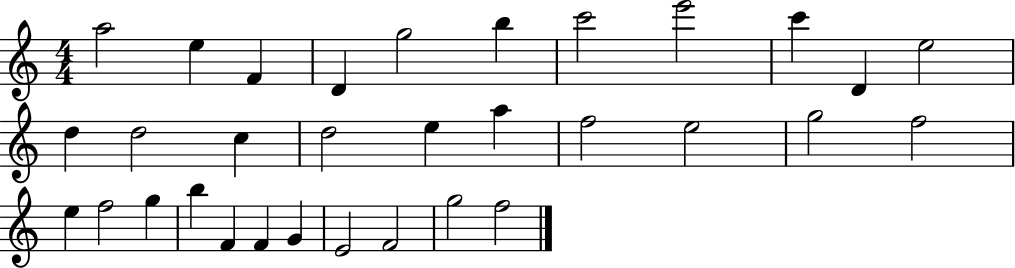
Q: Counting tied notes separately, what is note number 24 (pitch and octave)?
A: G5